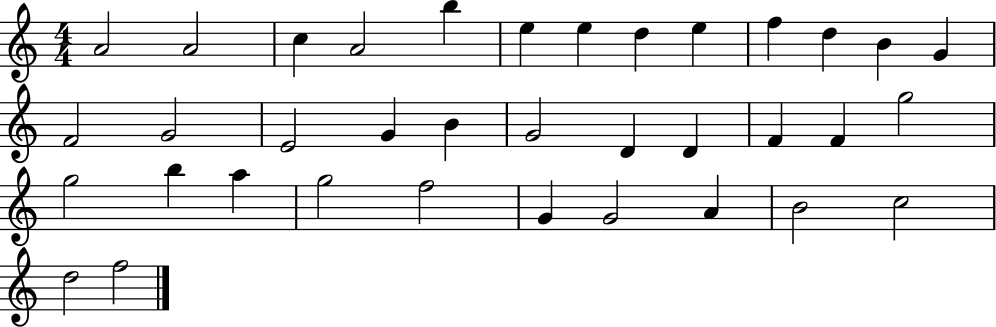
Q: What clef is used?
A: treble